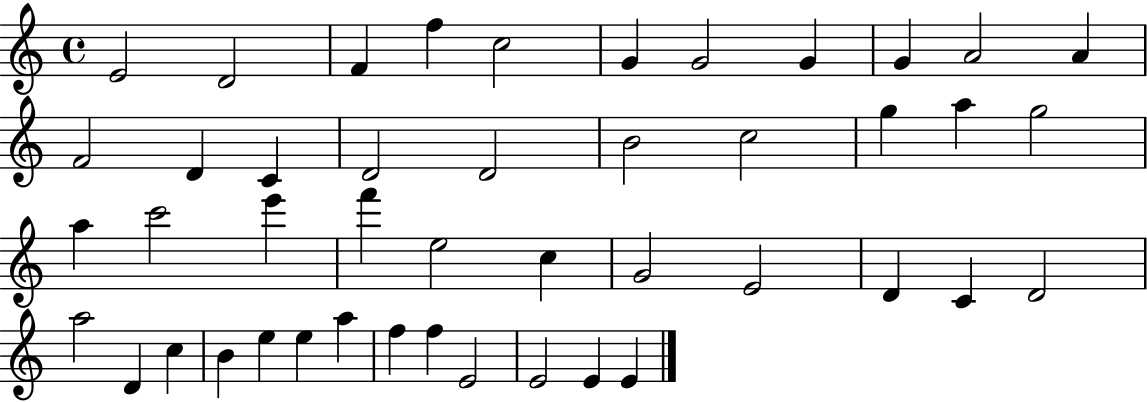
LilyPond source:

{
  \clef treble
  \time 4/4
  \defaultTimeSignature
  \key c \major
  e'2 d'2 | f'4 f''4 c''2 | g'4 g'2 g'4 | g'4 a'2 a'4 | \break f'2 d'4 c'4 | d'2 d'2 | b'2 c''2 | g''4 a''4 g''2 | \break a''4 c'''2 e'''4 | f'''4 e''2 c''4 | g'2 e'2 | d'4 c'4 d'2 | \break a''2 d'4 c''4 | b'4 e''4 e''4 a''4 | f''4 f''4 e'2 | e'2 e'4 e'4 | \break \bar "|."
}